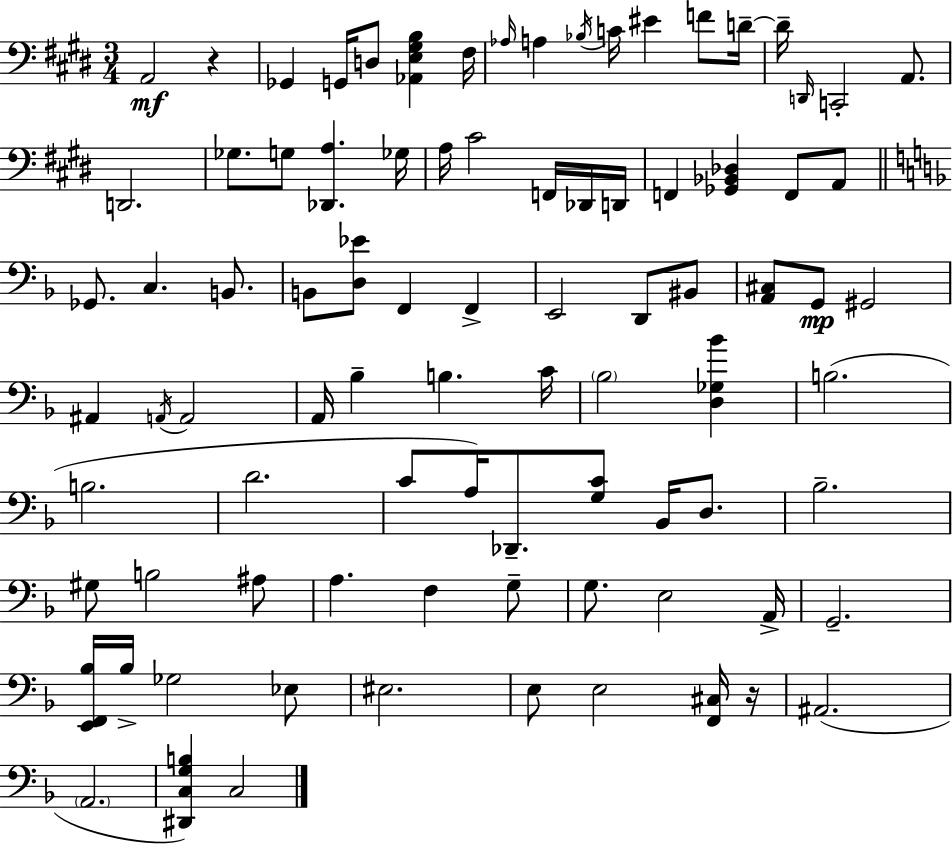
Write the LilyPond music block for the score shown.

{
  \clef bass
  \numericTimeSignature
  \time 3/4
  \key e \major
  a,2\mf r4 | ges,4 g,16 d8 <aes, e gis b>4 fis16 | \grace { aes16 } a4 \acciaccatura { bes16 } c'16 eis'4 f'8 d'16--~ | d'16-- \grace { d,16 } c,2-. a,8. | \break d,2. | ges8. g8 <des, a>4. ges16 | a16 cis'2 f,16 des,16 d,16 | f,4 <ges, bes, des>4 f,8 a,8 | \break \bar "||" \break \key d \minor ges,8. c4. b,8. | b,8 <d ees'>8 f,4 f,4-> | e,2 d,8 bis,8 | <a, cis>8 g,8\mp gis,2 | \break ais,4 \acciaccatura { a,16 } a,2 | a,16 bes4-- b4. c'16 | \parenthesize bes2 <d ges bes'>4 | b2.( | \break b2. | d'2. | c'8 a16) des,8.-- <g c'>8 bes,16 d8. | bes2.-- | \break gis8 b2 ais8 | a4. f4 g8-- | g8. e2 a,16-> | g,2.-- | \break <e, f, bes>16 bes16-> ges2 ees8 | eis2. | e8 e2 <f, cis>16 r16 | ais,2.( | \break \parenthesize a,2. | <dis, c g b>4) c2 | \bar "|."
}